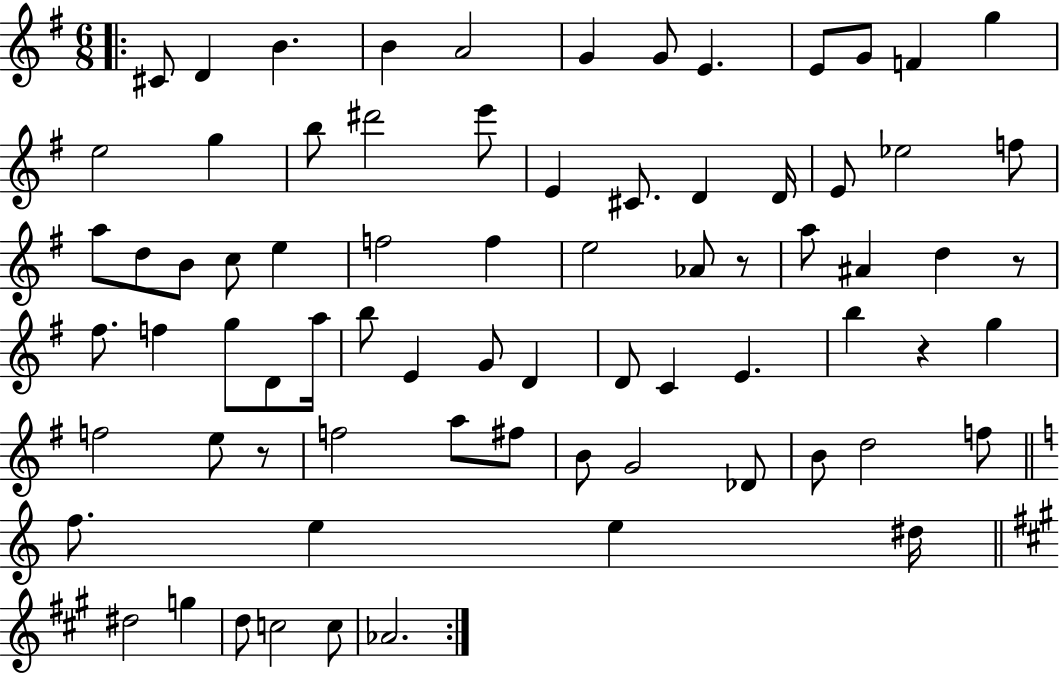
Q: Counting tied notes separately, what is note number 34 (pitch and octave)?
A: A5